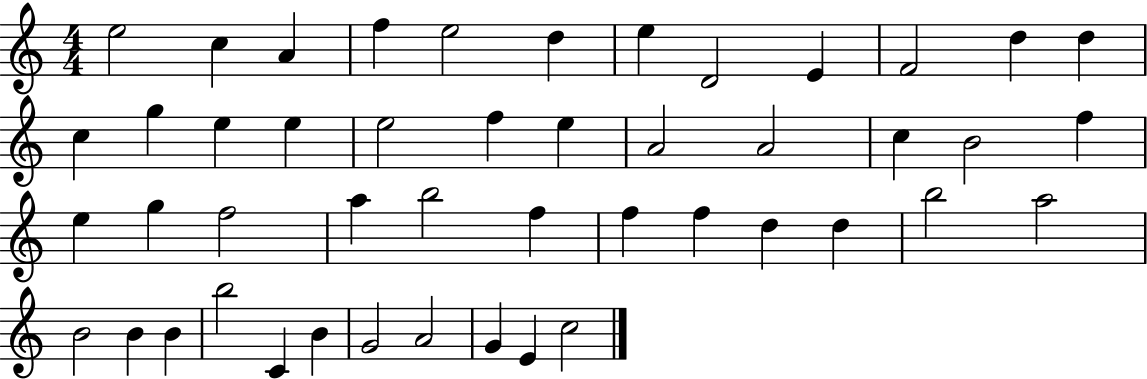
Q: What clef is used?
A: treble